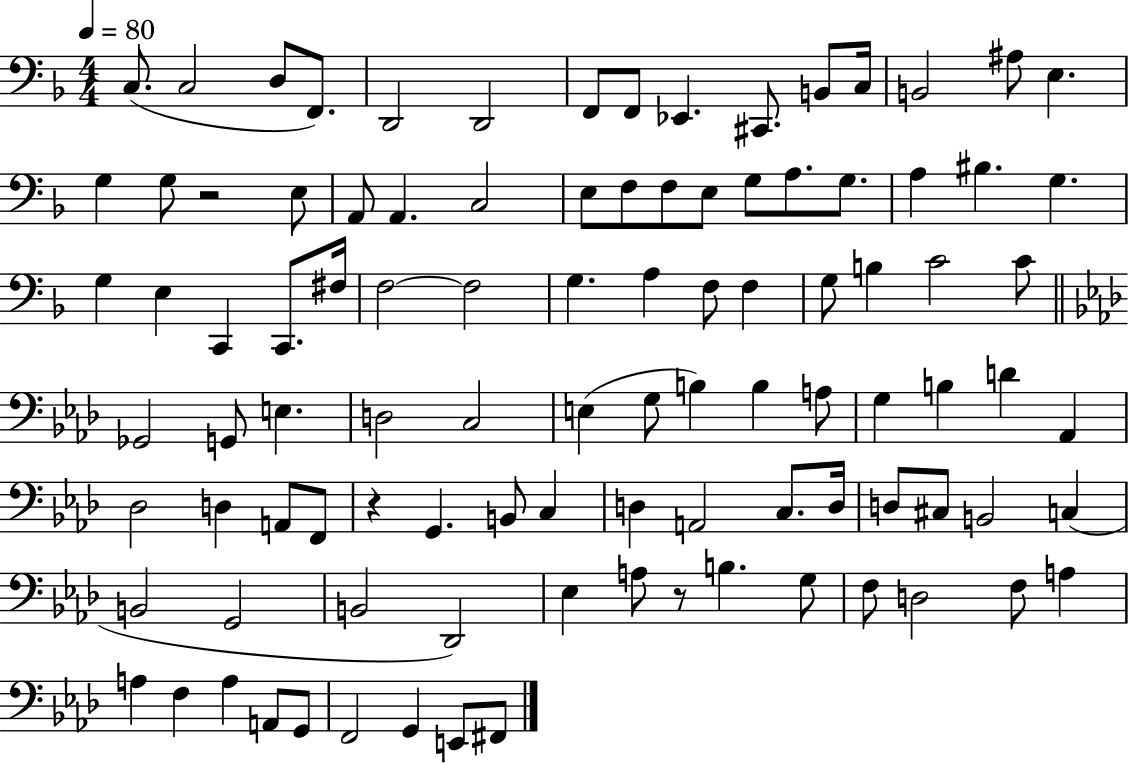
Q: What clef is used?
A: bass